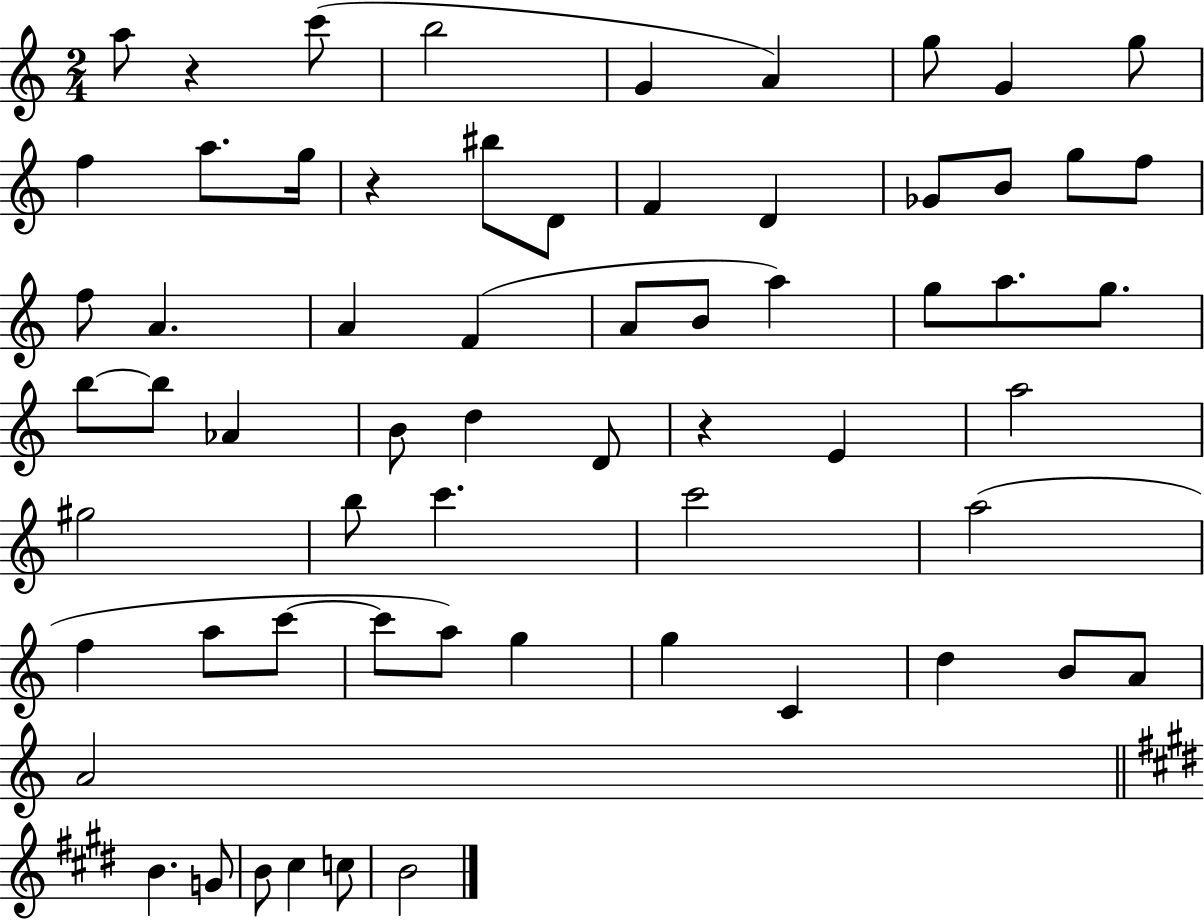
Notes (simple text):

A5/e R/q C6/e B5/h G4/q A4/q G5/e G4/q G5/e F5/q A5/e. G5/s R/q B#5/e D4/e F4/q D4/q Gb4/e B4/e G5/e F5/e F5/e A4/q. A4/q F4/q A4/e B4/e A5/q G5/e A5/e. G5/e. B5/e B5/e Ab4/q B4/e D5/q D4/e R/q E4/q A5/h G#5/h B5/e C6/q. C6/h A5/h F5/q A5/e C6/e C6/e A5/e G5/q G5/q C4/q D5/q B4/e A4/e A4/h B4/q. G4/e B4/e C#5/q C5/e B4/h